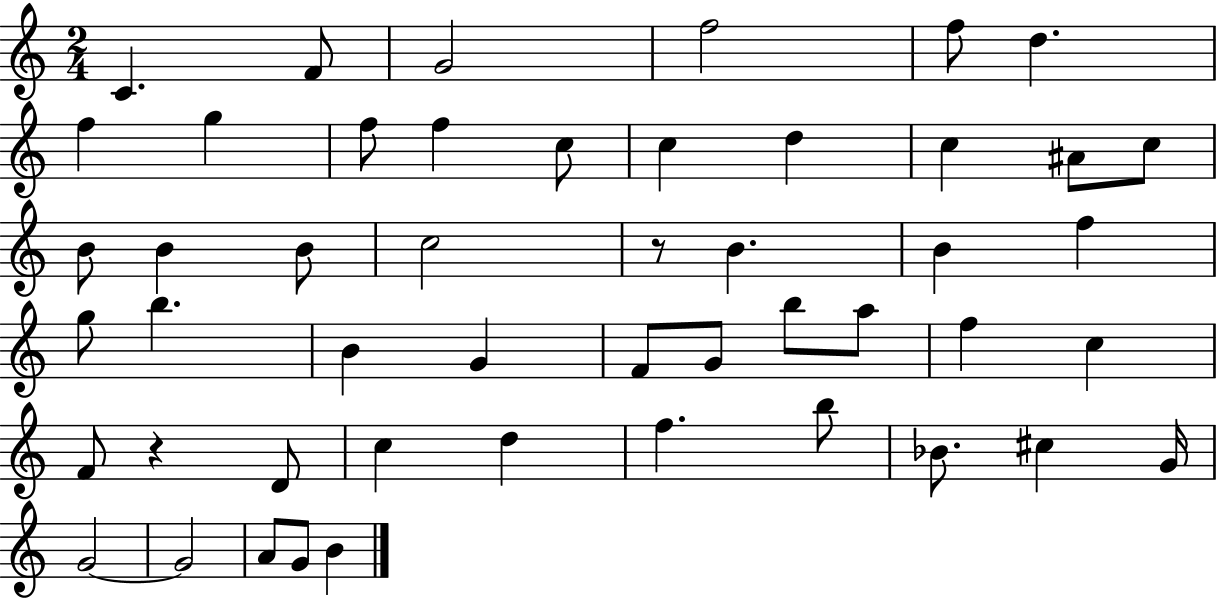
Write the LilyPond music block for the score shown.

{
  \clef treble
  \numericTimeSignature
  \time 2/4
  \key c \major
  c'4. f'8 | g'2 | f''2 | f''8 d''4. | \break f''4 g''4 | f''8 f''4 c''8 | c''4 d''4 | c''4 ais'8 c''8 | \break b'8 b'4 b'8 | c''2 | r8 b'4. | b'4 f''4 | \break g''8 b''4. | b'4 g'4 | f'8 g'8 b''8 a''8 | f''4 c''4 | \break f'8 r4 d'8 | c''4 d''4 | f''4. b''8 | bes'8. cis''4 g'16 | \break g'2~ | g'2 | a'8 g'8 b'4 | \bar "|."
}